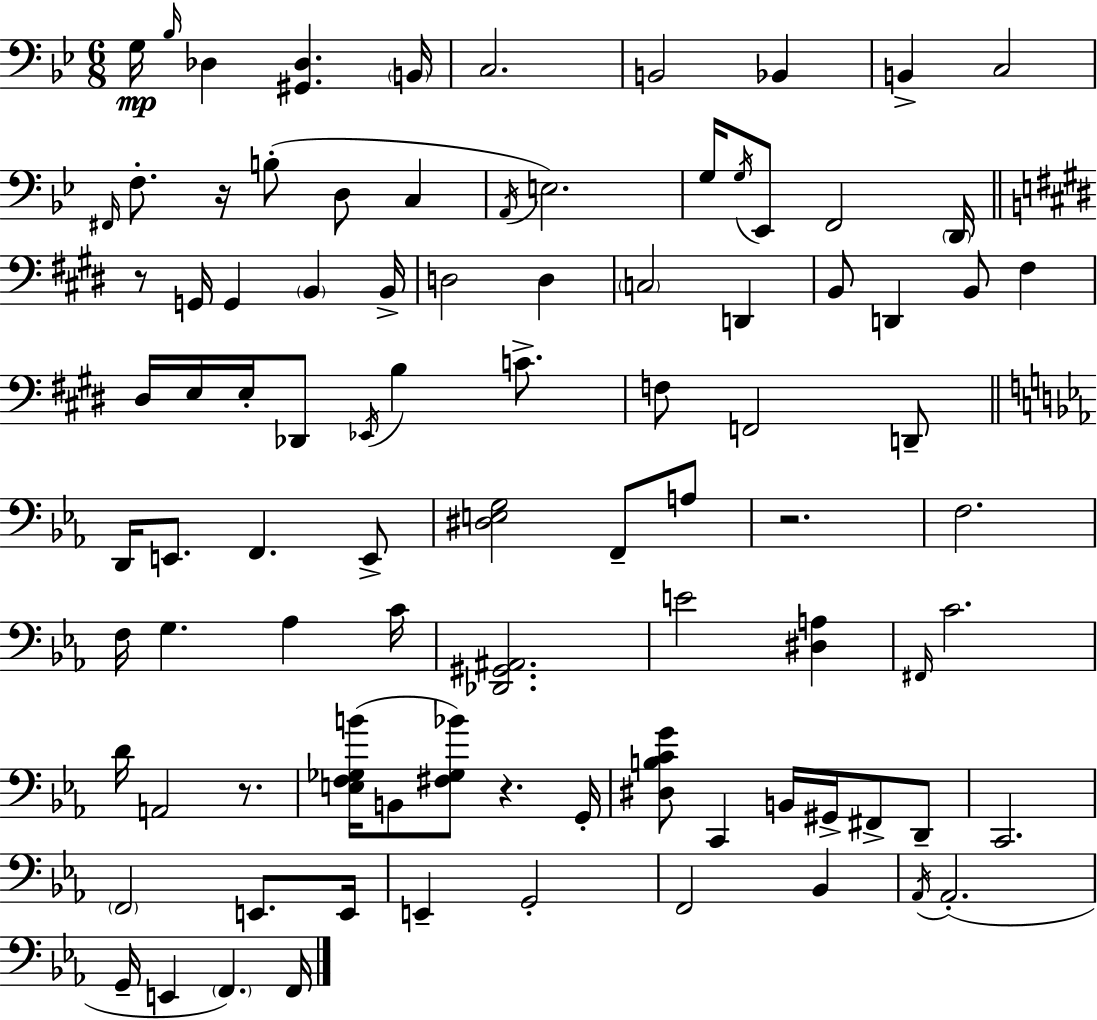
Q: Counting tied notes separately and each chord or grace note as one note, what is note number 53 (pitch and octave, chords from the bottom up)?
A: F3